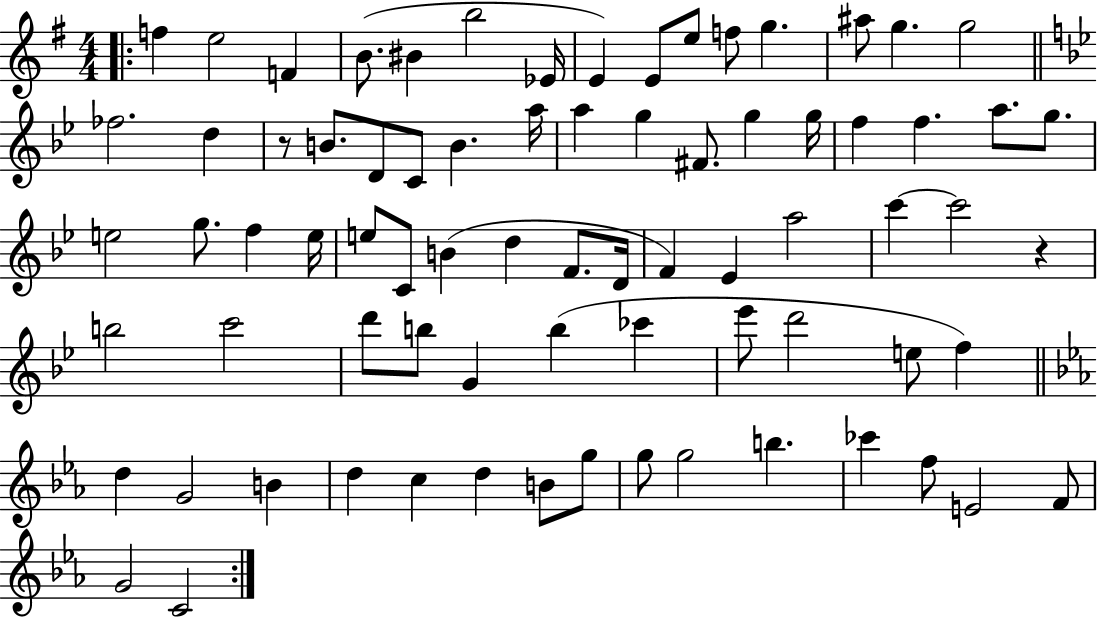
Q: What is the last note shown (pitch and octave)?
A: C4